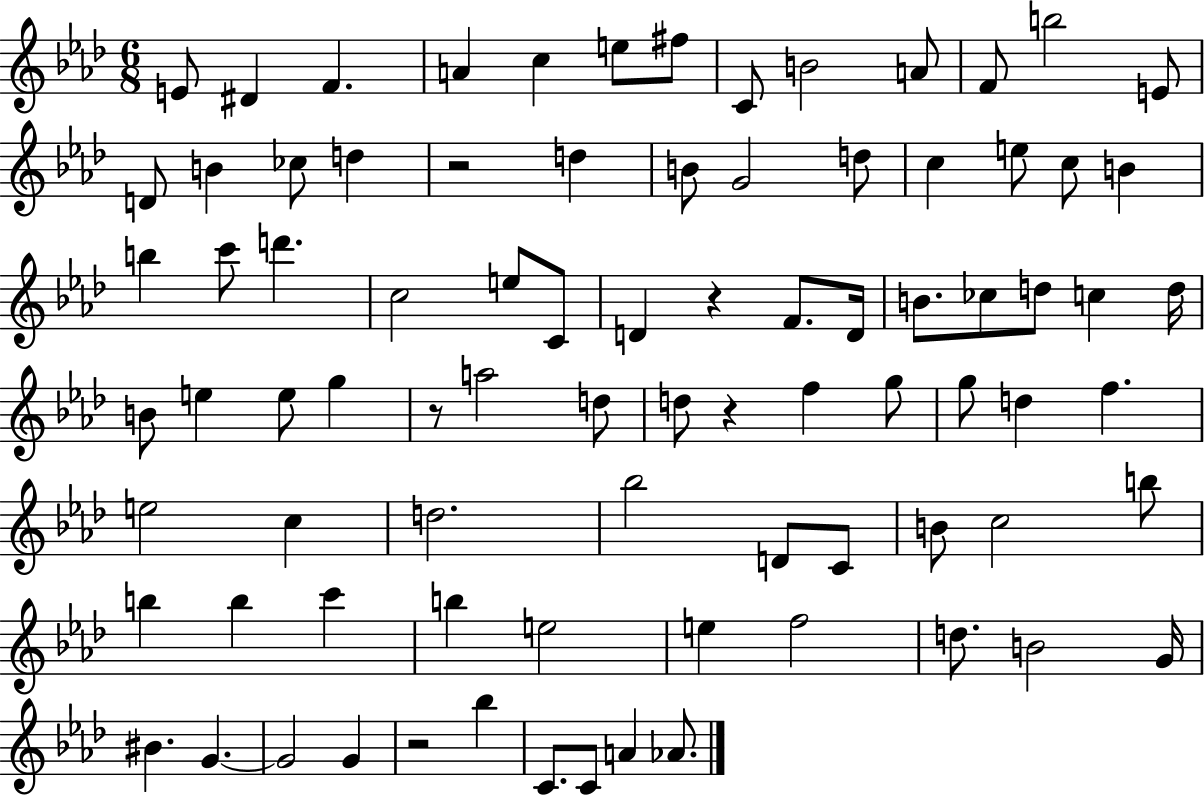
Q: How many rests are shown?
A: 5